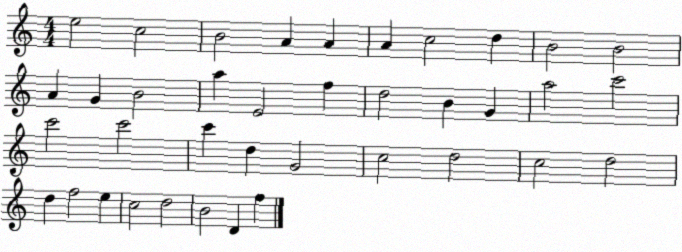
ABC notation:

X:1
T:
M:4/4
L:1/8
K:C
e4 c4 | B4 A2 A2 | A2 c4 d2 | B4 B4 |
A2 G2 B4 | a2 E4 f2 | d4 B2 G2 | a4 c'4 |
c'4 c'4 | c'2 d2 G4 | c4 d4 | c4 d4 |
d2 f4 e2 | c4 d4 | B4 D2 f2 |]